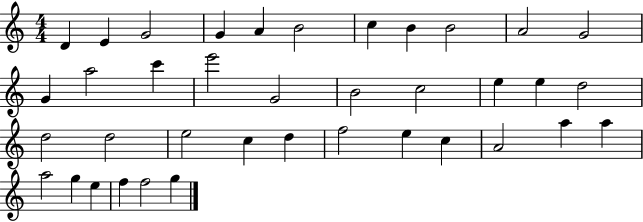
D4/q E4/q G4/h G4/q A4/q B4/h C5/q B4/q B4/h A4/h G4/h G4/q A5/h C6/q E6/h G4/h B4/h C5/h E5/q E5/q D5/h D5/h D5/h E5/h C5/q D5/q F5/h E5/q C5/q A4/h A5/q A5/q A5/h G5/q E5/q F5/q F5/h G5/q